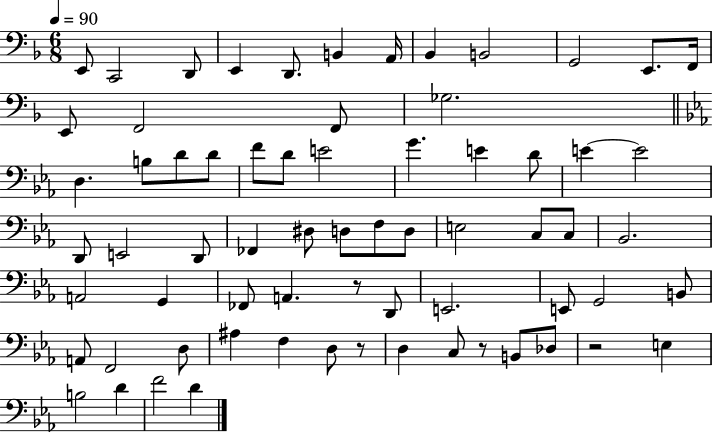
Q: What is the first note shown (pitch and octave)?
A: E2